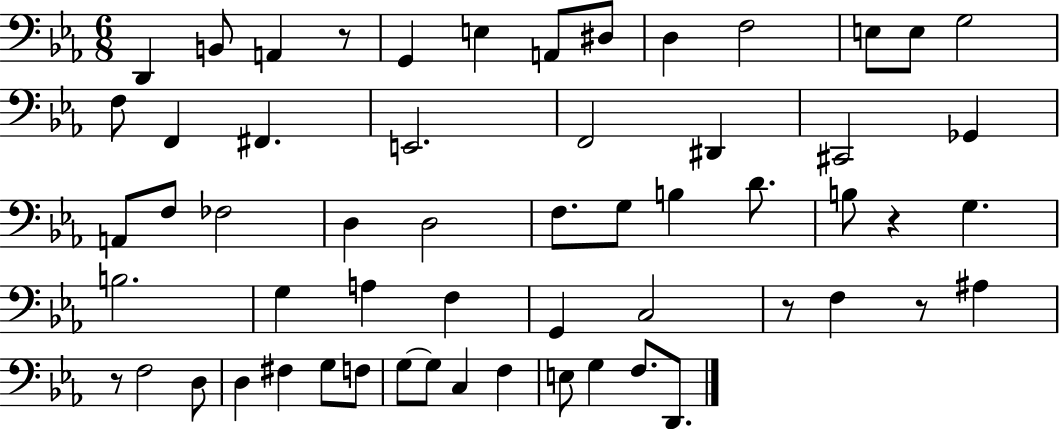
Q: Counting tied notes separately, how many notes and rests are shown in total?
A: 58